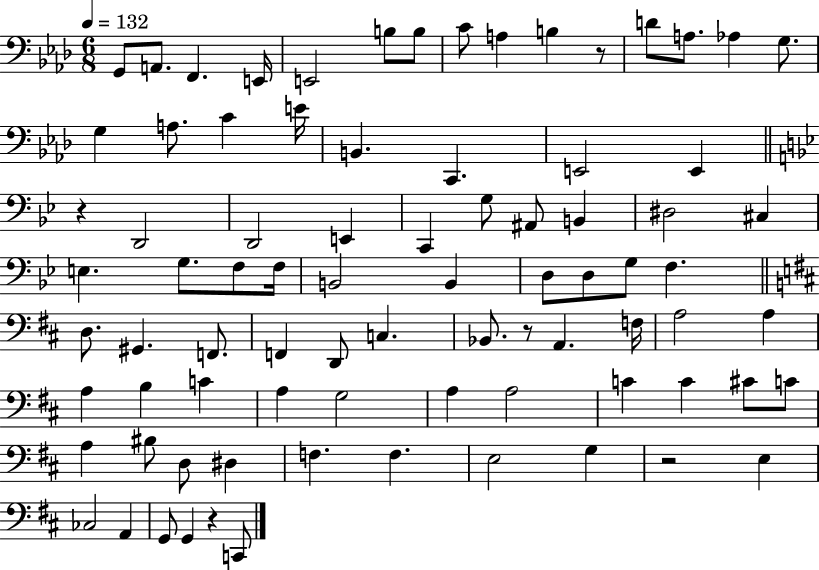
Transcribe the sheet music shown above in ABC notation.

X:1
T:
M:6/8
L:1/8
Q:1/4=132
K:Ab clef=bass
G,, =A,,3/2 F,,3 =E,,/2 | =E,,4 =B, =B, | C =A,2 =B,2 z | =D =A,3/2 _A,2 G,3/2 |
G,2 =A,3/2 C2 =E/2 | =B,,3 C,,3 | =E,,4 =E,,2 ||
K:Bb clef=bass
z2 D,,4 | D,,4 =E,,2 | C,,2 G, ^A,, =B,,2 | ^D,4 ^C,2 |
=E,3 G,3/2 F, F,/2 | =B,,4 =B,,2 | D, D, G, F,3 ||
K:D clef=bass
D,3/2 ^G,,3 =F,,3/2 | =F,,2 D,, =C,3 | _B,,3/2 z A,,3 =F,/2 | A,4 A,2 |
A,2 B,2 =C2 | A,2 G,4 | A,2 A,4 | =C2 =C2 ^C =C |
A,2 ^B, D, ^D,2 | =F,3 =F,3 | E,4 G,2 | z4 E,2 |
_C,4 A,,2 | G,, G,,2 z2 =C,, |]